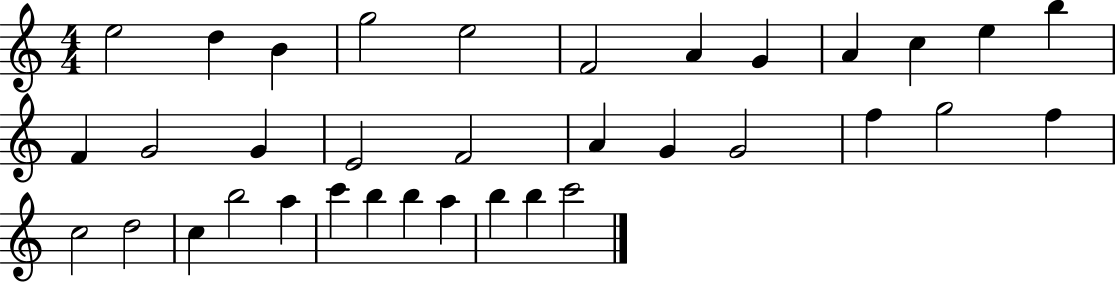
E5/h D5/q B4/q G5/h E5/h F4/h A4/q G4/q A4/q C5/q E5/q B5/q F4/q G4/h G4/q E4/h F4/h A4/q G4/q G4/h F5/q G5/h F5/q C5/h D5/h C5/q B5/h A5/q C6/q B5/q B5/q A5/q B5/q B5/q C6/h